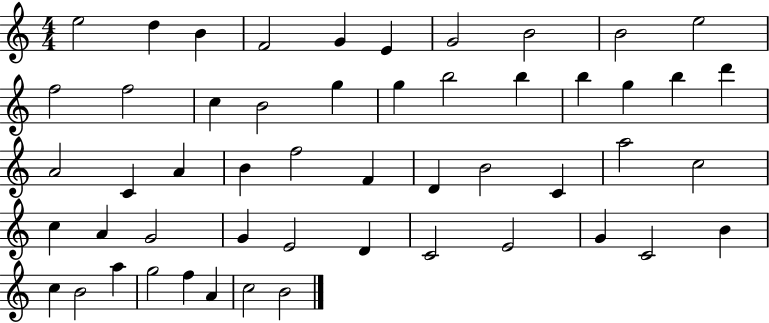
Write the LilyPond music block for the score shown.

{
  \clef treble
  \numericTimeSignature
  \time 4/4
  \key c \major
  e''2 d''4 b'4 | f'2 g'4 e'4 | g'2 b'2 | b'2 e''2 | \break f''2 f''2 | c''4 b'2 g''4 | g''4 b''2 b''4 | b''4 g''4 b''4 d'''4 | \break a'2 c'4 a'4 | b'4 f''2 f'4 | d'4 b'2 c'4 | a''2 c''2 | \break c''4 a'4 g'2 | g'4 e'2 d'4 | c'2 e'2 | g'4 c'2 b'4 | \break c''4 b'2 a''4 | g''2 f''4 a'4 | c''2 b'2 | \bar "|."
}